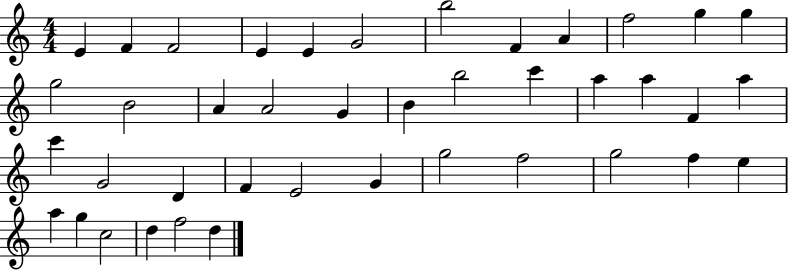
{
  \clef treble
  \numericTimeSignature
  \time 4/4
  \key c \major
  e'4 f'4 f'2 | e'4 e'4 g'2 | b''2 f'4 a'4 | f''2 g''4 g''4 | \break g''2 b'2 | a'4 a'2 g'4 | b'4 b''2 c'''4 | a''4 a''4 f'4 a''4 | \break c'''4 g'2 d'4 | f'4 e'2 g'4 | g''2 f''2 | g''2 f''4 e''4 | \break a''4 g''4 c''2 | d''4 f''2 d''4 | \bar "|."
}